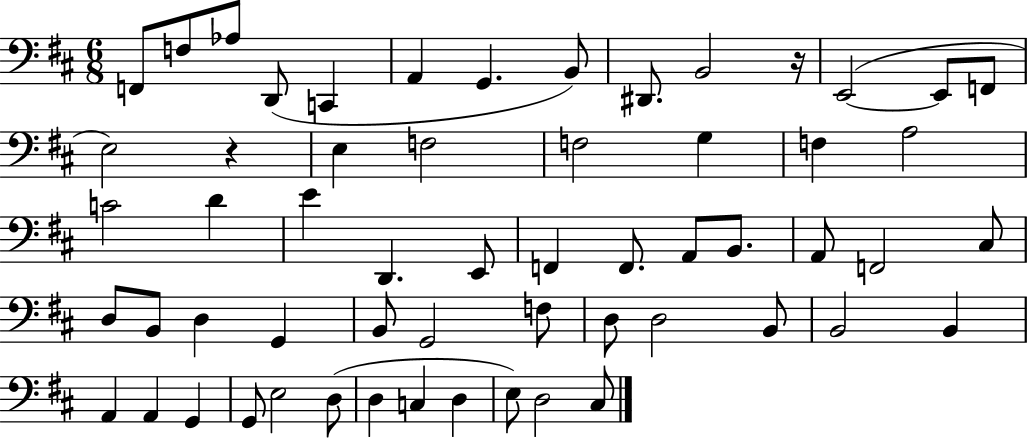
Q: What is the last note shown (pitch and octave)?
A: C#3